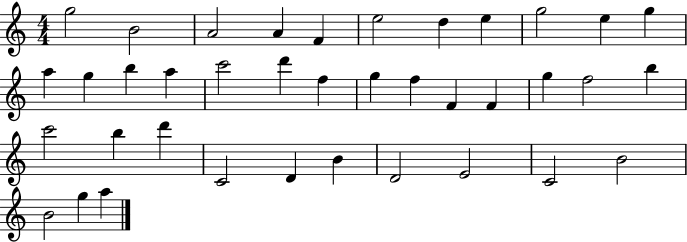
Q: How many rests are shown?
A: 0